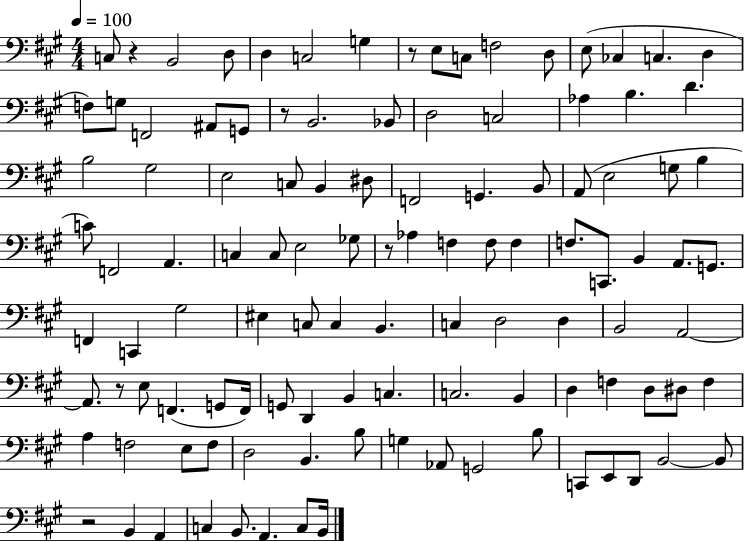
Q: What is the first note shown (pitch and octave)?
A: C3